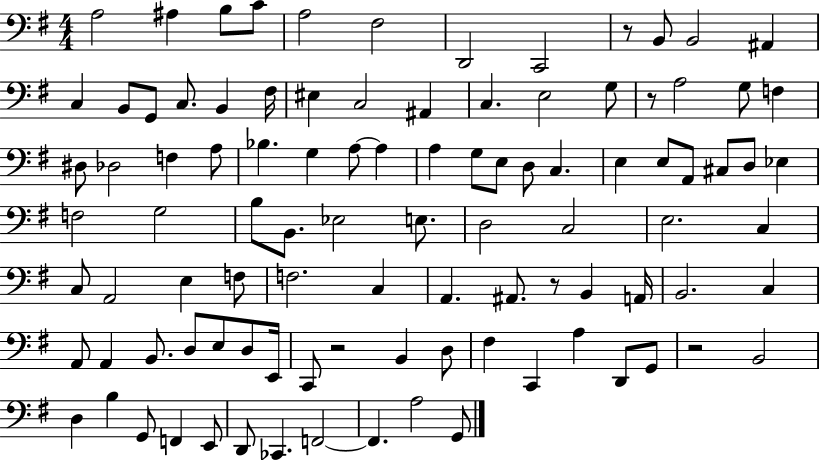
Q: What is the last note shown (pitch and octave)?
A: G2